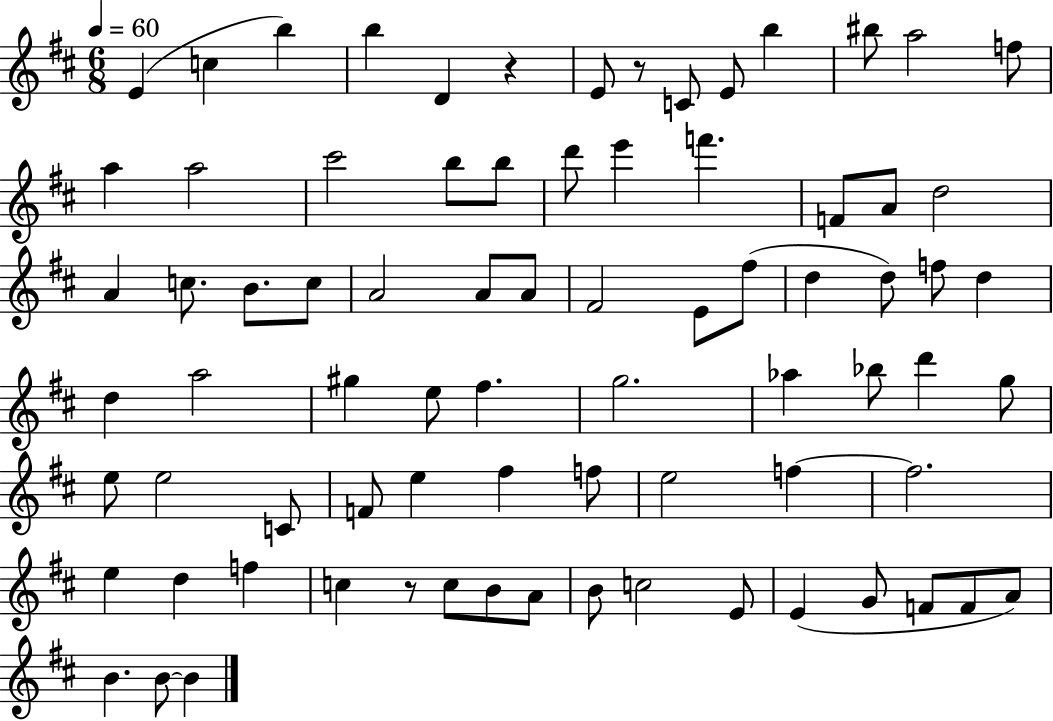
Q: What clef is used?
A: treble